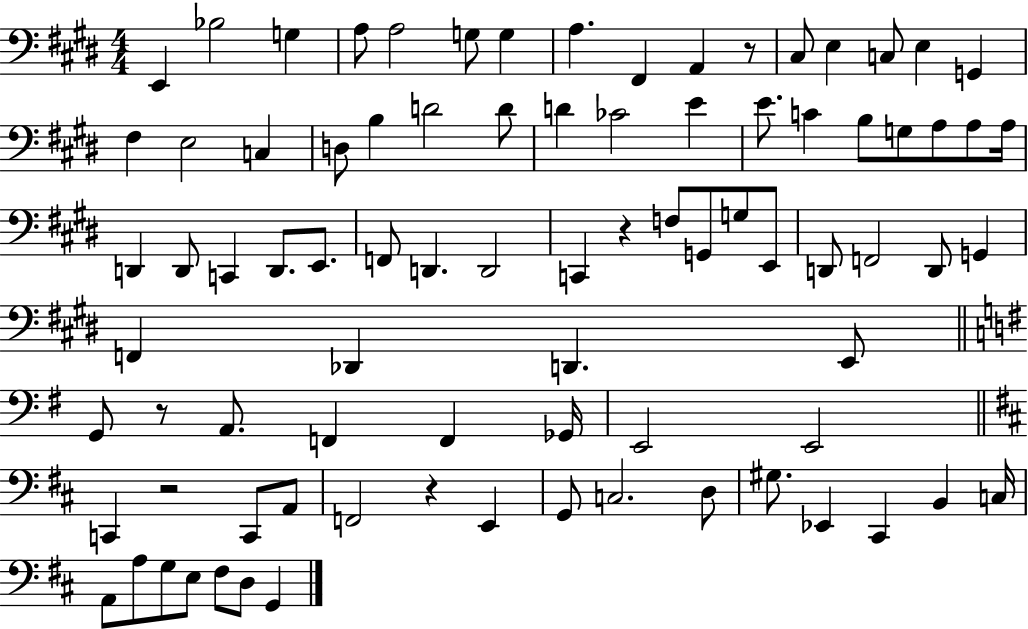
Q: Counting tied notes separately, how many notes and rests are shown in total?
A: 85